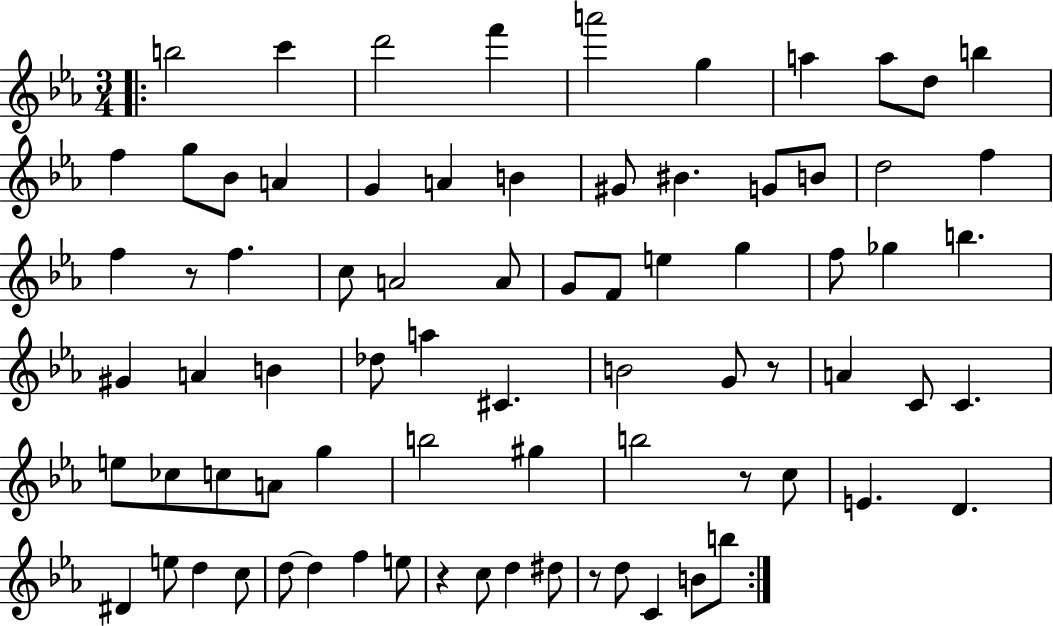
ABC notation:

X:1
T:
M:3/4
L:1/8
K:Eb
|: =b4 c'2 | d'4 f'2 | =a'4 g2 | =a2 =a d =b2 |
f2 g B =A2 | G2 =A2 =B2 | ^G ^B3 =G =B | d4 f2 |
f2 z f3 | c =A4 =A | G F =e2 g2 | f _g2 =b3 |
^G2 =A2 =B2 | _d =a2 ^C3 | =B4 G z | =A2 C C3 |
=e _c =c =A g2 | =b4 ^g2 | =b4 z c | =E3 D3 |
^D2 =e =d2 c | d- d2 f2 =e | z2 c d2 ^d | z d C2 =B =b :|